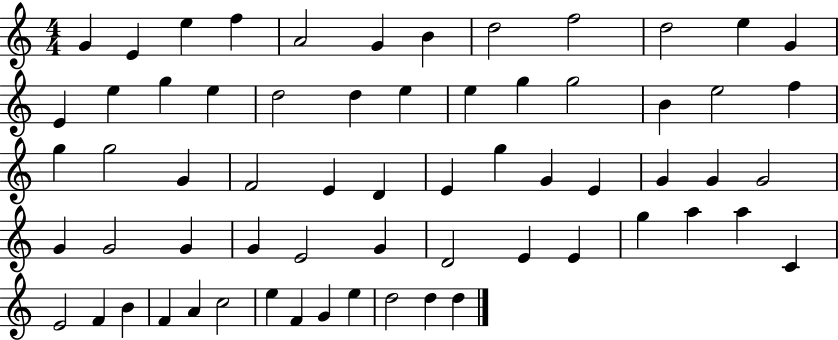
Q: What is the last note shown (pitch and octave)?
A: D5